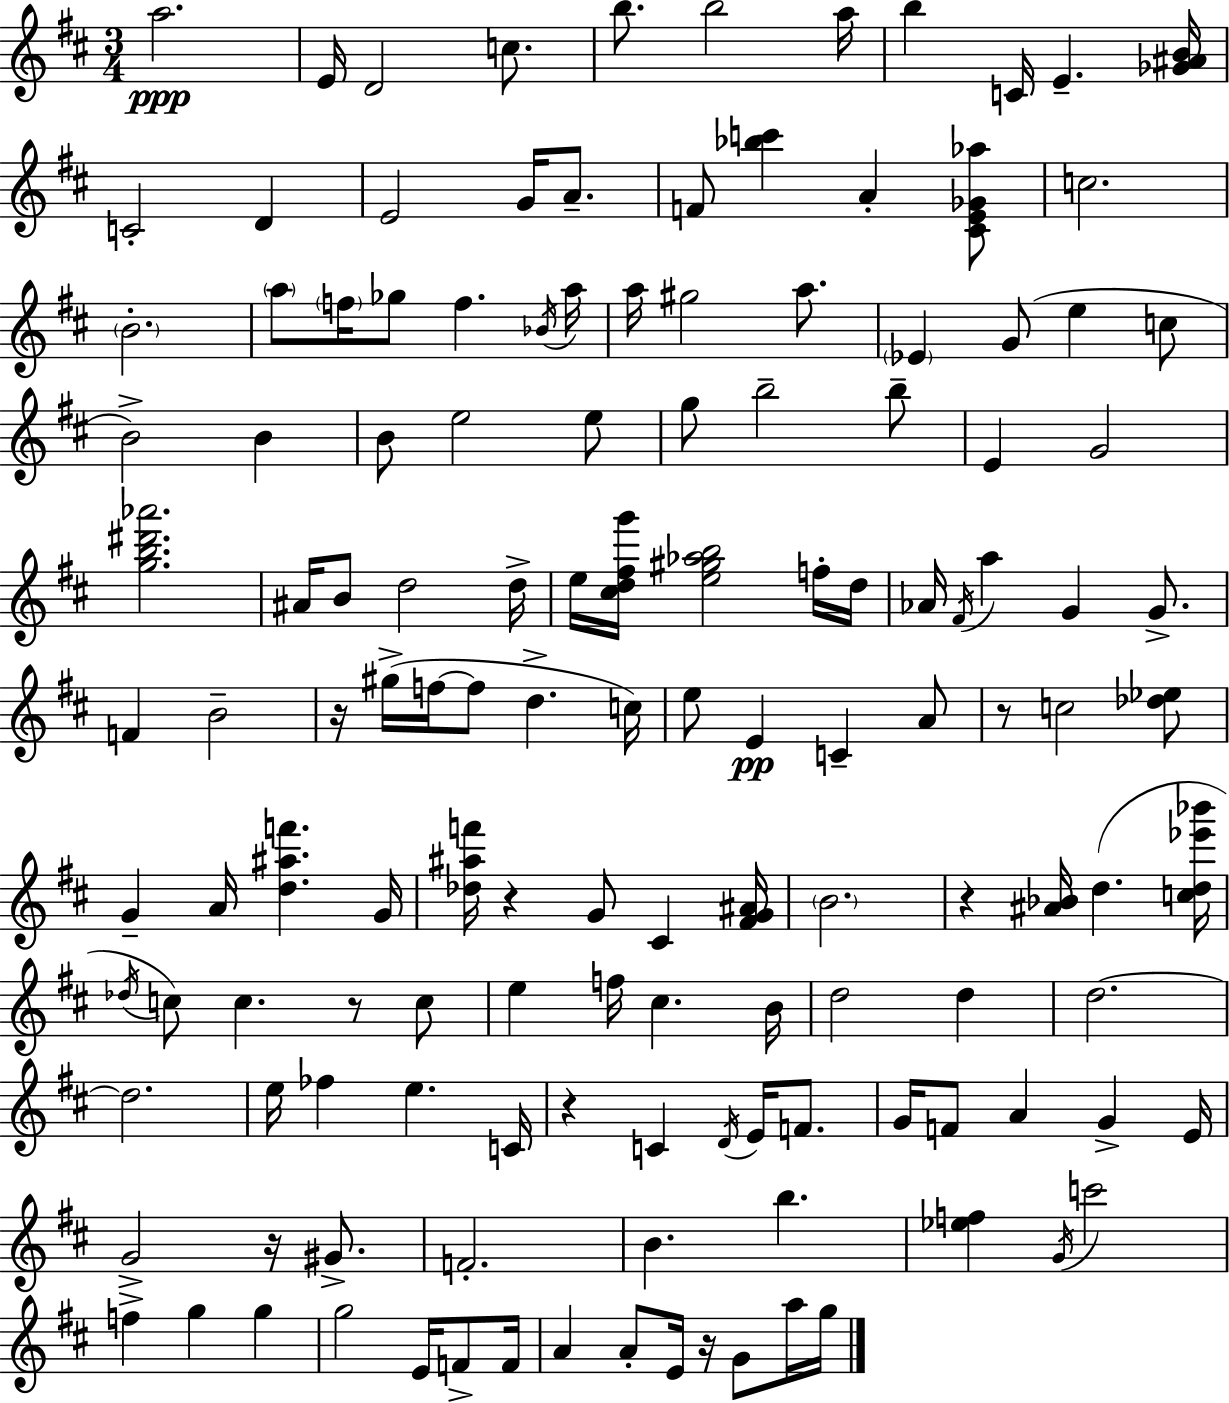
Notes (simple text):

A5/h. E4/s D4/h C5/e. B5/e. B5/h A5/s B5/q C4/s E4/q. [Gb4,A#4,B4]/s C4/h D4/q E4/h G4/s A4/e. F4/e [Bb5,C6]/q A4/q [C#4,E4,Gb4,Ab5]/e C5/h. B4/h. A5/e F5/s Gb5/e F5/q. {Bb4/s} A5/s A5/s G#5/h A5/e. Eb4/q G4/e E5/q C5/e B4/h B4/q B4/e E5/h E5/e G5/e B5/h B5/e E4/q G4/h [G5,B5,D#6,Ab6]/h. A#4/s B4/e D5/h D5/s E5/s [C#5,D5,F#5,G6]/s [E5,G#5,Ab5,B5]/h F5/s D5/s Ab4/s {F#4/s} A5/q G4/q G4/e. F4/q B4/h R/s G#5/s F5/s F5/e D5/q. C5/s E5/e E4/q C4/q A4/e R/e C5/h [Db5,Eb5]/e G4/q A4/s [D5,A#5,F6]/q. G4/s [Db5,A#5,F6]/s R/q G4/e C#4/q [F#4,G4,A#4]/s B4/h. R/q [A#4,Bb4]/s D5/q. [C5,D5,Eb6,Bb6]/s {Db5/s} C5/e C5/q. R/e C5/e E5/q F5/s C#5/q. B4/s D5/h D5/q D5/h. D5/h. E5/s Fb5/q E5/q. C4/s R/q C4/q {D4/s} E4/s F4/e. G4/s F4/e A4/q G4/q E4/s G4/h R/s G#4/e. F4/h. B4/q. B5/q. [Eb5,F5]/q {G4/s} C6/h F5/q G5/q G5/q G5/h E4/s F4/e F4/s A4/q A4/e E4/s R/s G4/e A5/s G5/s